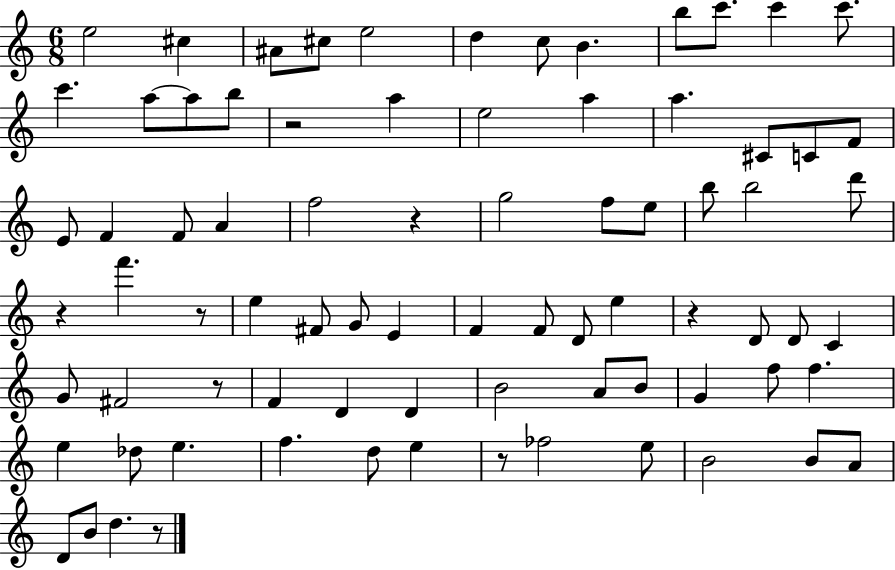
X:1
T:
M:6/8
L:1/8
K:C
e4 ^c2 | ^A ^c e4 | d2 c B3 | b c'3/2 c'2 c'3/2 |
c'3 a- a b | z4 a2 | e4 a2 | a3 ^C =C F |
E F2 F A2 | f4 z2 | g4 f e | b b4 d' |
z2 f'3 z | e2 ^F G E2 | F2 F D e2 | z2 D D C2 |
G ^F4 z | F2 D2 D2 | B4 A B | G2 f f3 |
e2 _d e3 | f3 d e2 | z _f4 e | B4 B A |
D B d3 z |]